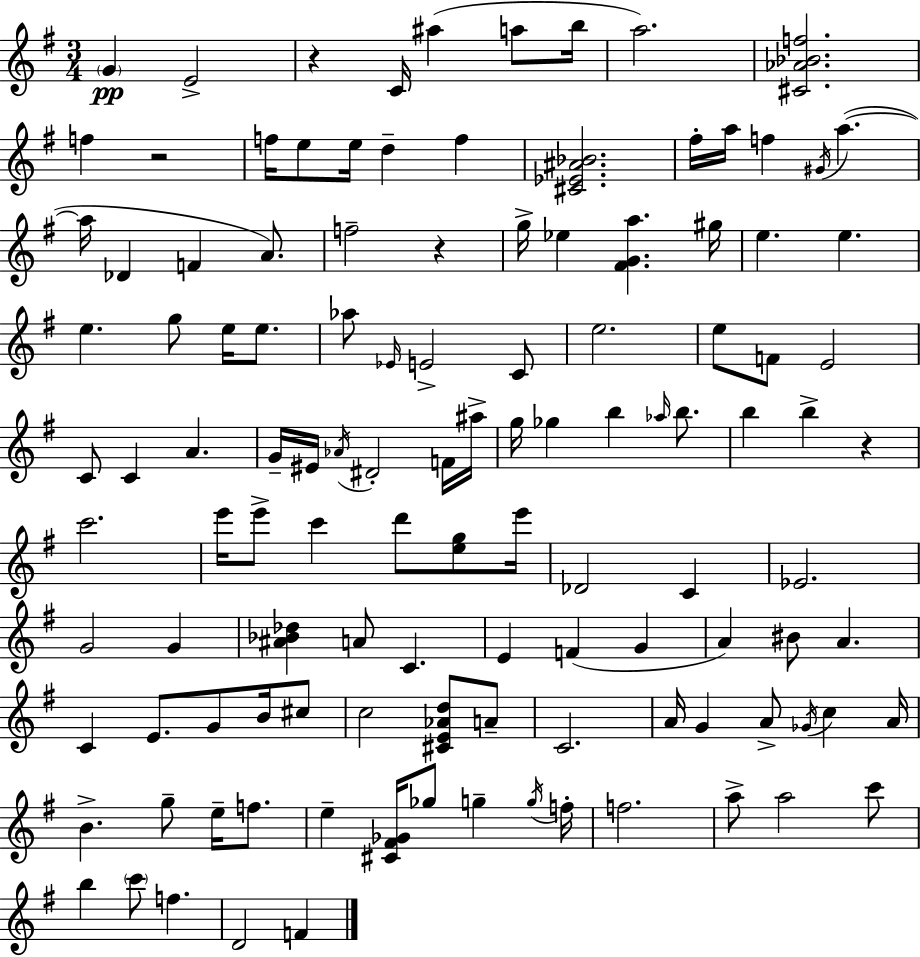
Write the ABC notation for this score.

X:1
T:
M:3/4
L:1/8
K:G
!pp!G2 !accent!E4 | z2 C/2 (^a2 =a b/2 | a6) | [^C_A_B=f]6 |
=f2 z4 | =f/2 e e/2 !tenuto!d2 =f2 | [^C_E^A_B]6 | .f/2 a/2 =f2 {/^G/2} (a3- |
a/2 _D2 =F2 A3/2) | !tenuto!=f4 z2 | !accent!g/2 _e2 [FGa]3 ^g/2 | e3 e3 |
e3 g e/2 e3/2 | _a {_E/2} !accent!=E4 C | e6 | e =F E4 |
C C2 A3 | !tenuto!G/2 ^E/2 {/_A/2} .^D4 =F/2 !accent!^a/2 | g/2 _g2 b2 {_a/2} b3/2 | b2 !accent!b2 z2 |
c'6 | e'/2 !accent!e' c'2 d' [eg] e'/2 | _D4 C2 | _E6 |
G4 G2 | [^A_B_d]2 =A C3 | E2 (=F2 G2 | A2) ^B A3 |
C2 E3/2 G B/2 ^c | c4 [^CE_Ad] !tenuto!=A | C6 | A/2 G2 !accent!A {/_G/2} c2 A/2 |
!accent!B3 !tenuto!g !tenuto!e/2 =f3/2 | !tenuto!e2 [^CF_G]/2 _g !tenuto!=g2 {/=g/2} .=f/2 | =f6 | !accent!a a4 c' |
b2 c' =f3 | D4 =F2 |]